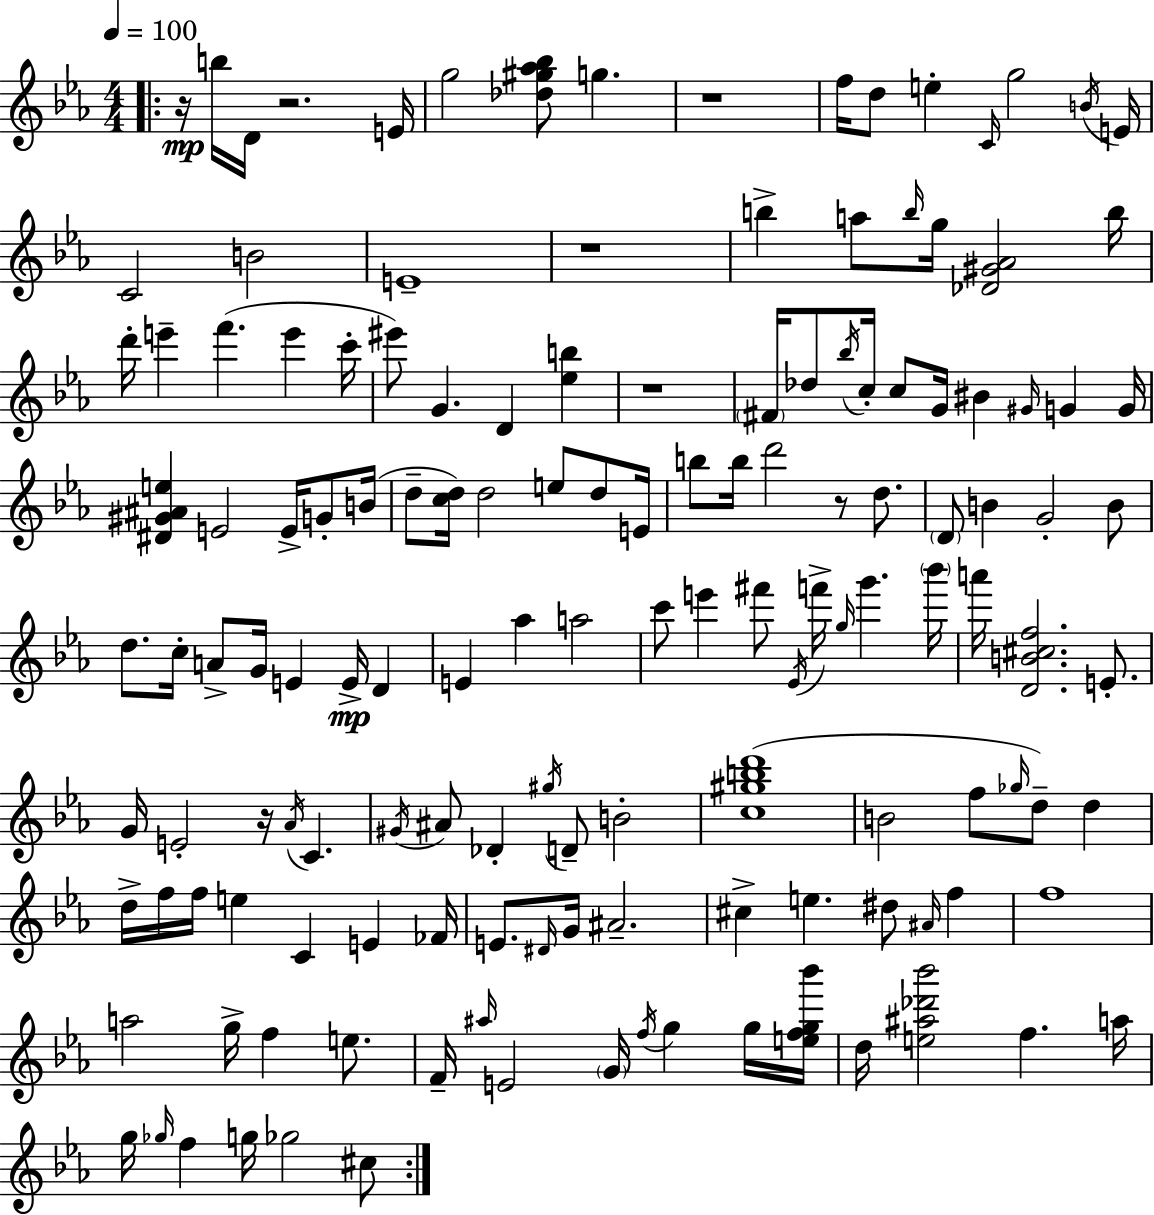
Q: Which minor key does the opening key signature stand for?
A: C minor